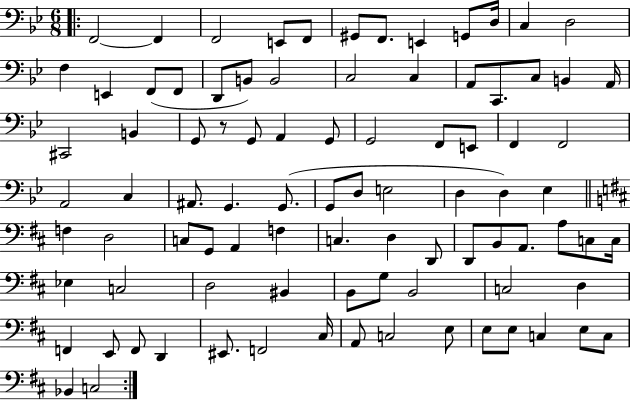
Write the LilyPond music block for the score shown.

{
  \clef bass
  \numericTimeSignature
  \time 6/8
  \key bes \major
  \repeat volta 2 { \bar ".|:" f,2~ f,4 | f,2 e,8 f,8 | gis,8 f,8. e,4 g,8 d16 | c4 d2 | \break f4 e,4 f,8( f,8 | d,8 b,8) b,2 | c2 c4 | a,8 c,8. c8 b,4 a,16 | \break cis,2 b,4 | g,8 r8 g,8 a,4 g,8 | g,2 f,8 e,8 | f,4 f,2 | \break a,2 c4 | ais,8. g,4. g,8.( | g,8 d8 e2 | d4 d4) ees4 | \break \bar "||" \break \key b \minor f4 d2 | c8 g,8 a,4 f4 | c4. d4 d,8 | d,8 b,8 a,8. a8 c8 c16 | \break ees4 c2 | d2 bis,4 | b,8 g8 b,2 | c2 d4 | \break f,4 e,8 f,8 d,4 | eis,8. f,2 cis16 | a,8 c2 e8 | e8 e8 c4 e8 c8 | \break bes,4 c2 | }
}